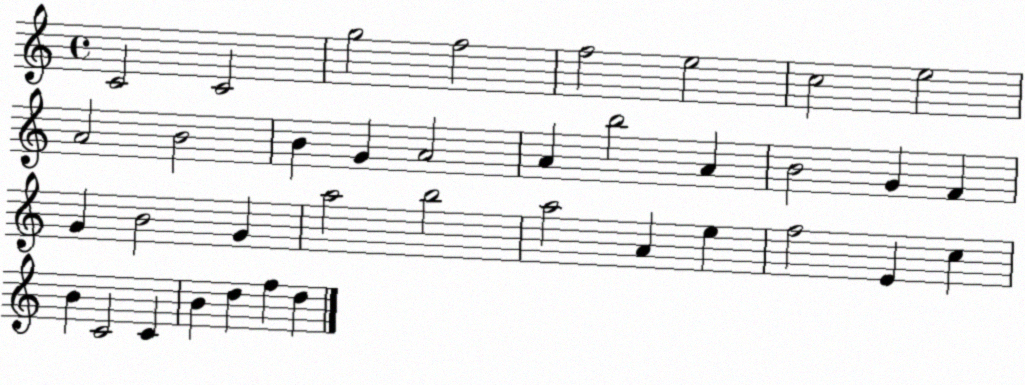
X:1
T:
M:C
L:1/8
K:C
C4 C4 | g4 f4 | f4 e4 | c4 e4 |
A4 B4 | B2 G2 A4 | A2 b4 A2 | B4 G2 F2 |
G2 B4 G2 | a4 b4 | a4 A2 e2 | f4 E2 c2 |
B2 C4 C2 | B2 d2 f2 d2 |]